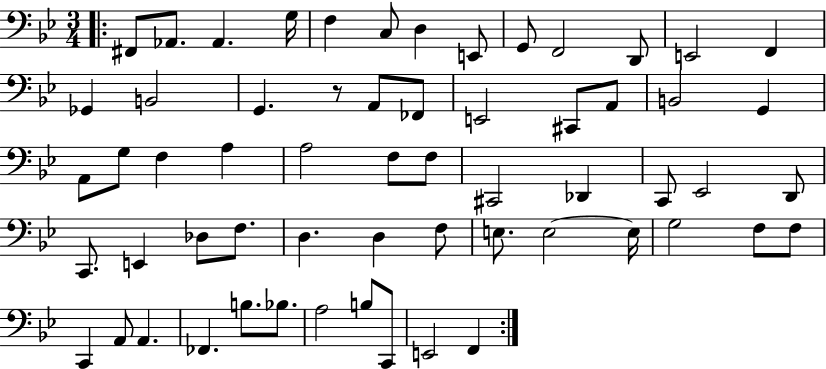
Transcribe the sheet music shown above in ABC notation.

X:1
T:
M:3/4
L:1/8
K:Bb clef=bass
|: ^F,, _A,,3/2 _A,,3 G,/2 | F,2 C, D,2 =E,, | G,, F,,4 D,, | =E,,4 F,,2 |
_G,,2 =B,,4 | G,,3 z A,, _F,, | =E,,4 ^C,, A,, | =B,,4 G,,2 |
A,, G, F,2 A,2 | A,4 F, F, | ^C,,4 _D,,2 | C,, E,,4 D,, |
C,,3/2 =E,,2 _D, F,3/2 | D,3 D,2 F, | =E,3/2 =E,4- =E,/2 | G,4 F, F, |
C,,2 A,, A,,3 | _F,,3 =B,3/2 _B,3/2 | A,4 =B, C,, | =E,,4 F,,2 :|